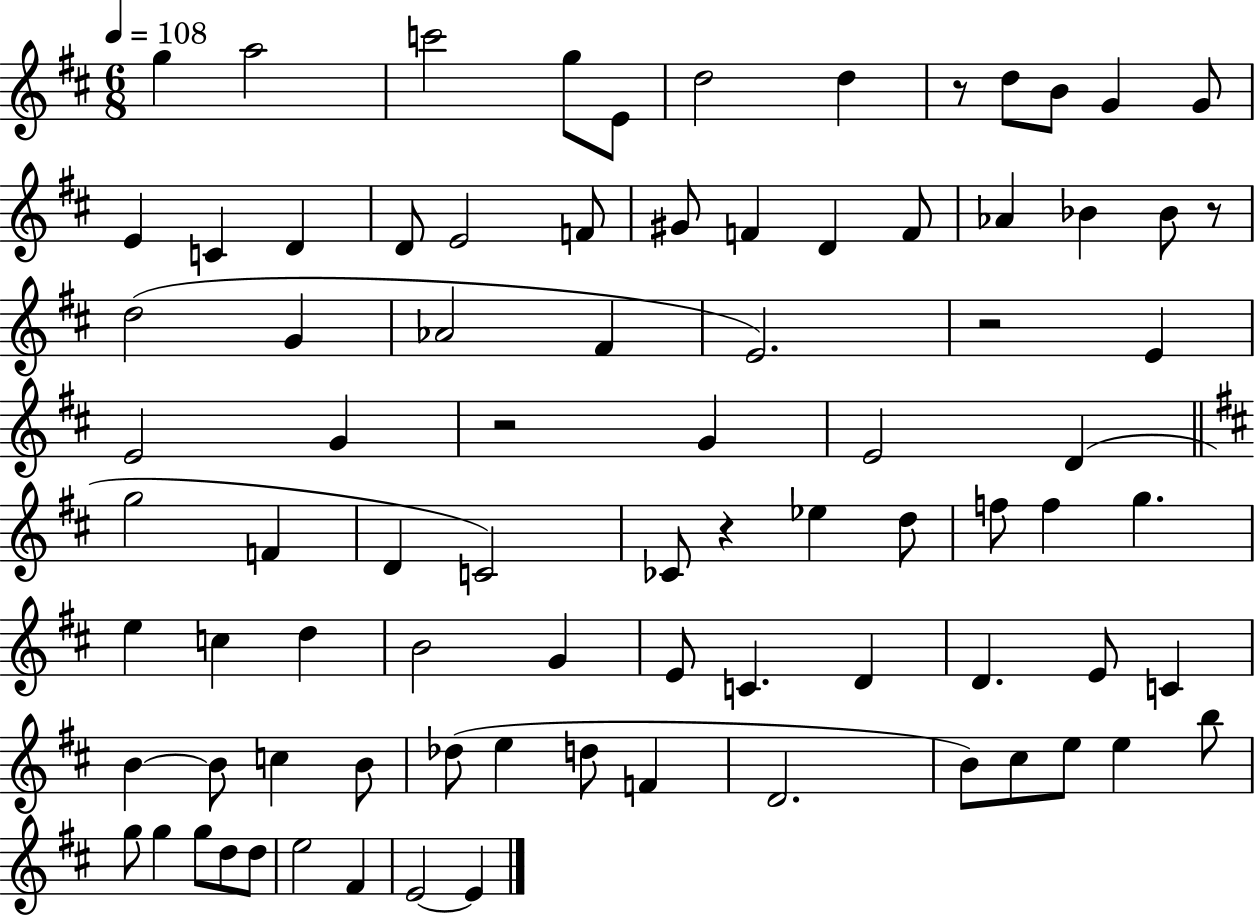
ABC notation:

X:1
T:
M:6/8
L:1/8
Q:1/4=108
K:D
g2 a4 | =c'4 g E | d4 d2 | z d B G2 G |
E2 =C2 D2 | D E4 =F | ^G =F2 D2 =F | _A2 _B2 _B z |
(d4 G2 | _A4 F2 | E6) | z4 E2 |
E4 G2 | z4 G2 | E4 (D2 ||
K:Bm
g4 =F2 | D2 =C4) | _C z2 _e2 d | =f =f2 g3 |
e2 =c2 d2 | B4 G2 | E =C3 D2 | D3 E =C2 |
B2- B =c2 B | (_d e2 =d =F2 | D6 | B) c e e2 b |
g g2 g d d | e4 F2 | E4- E2 |]